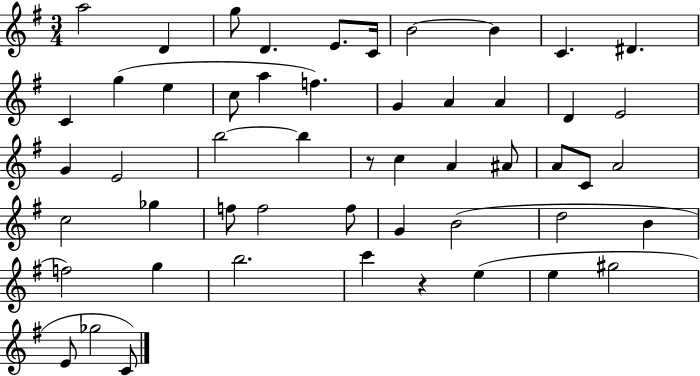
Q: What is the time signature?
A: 3/4